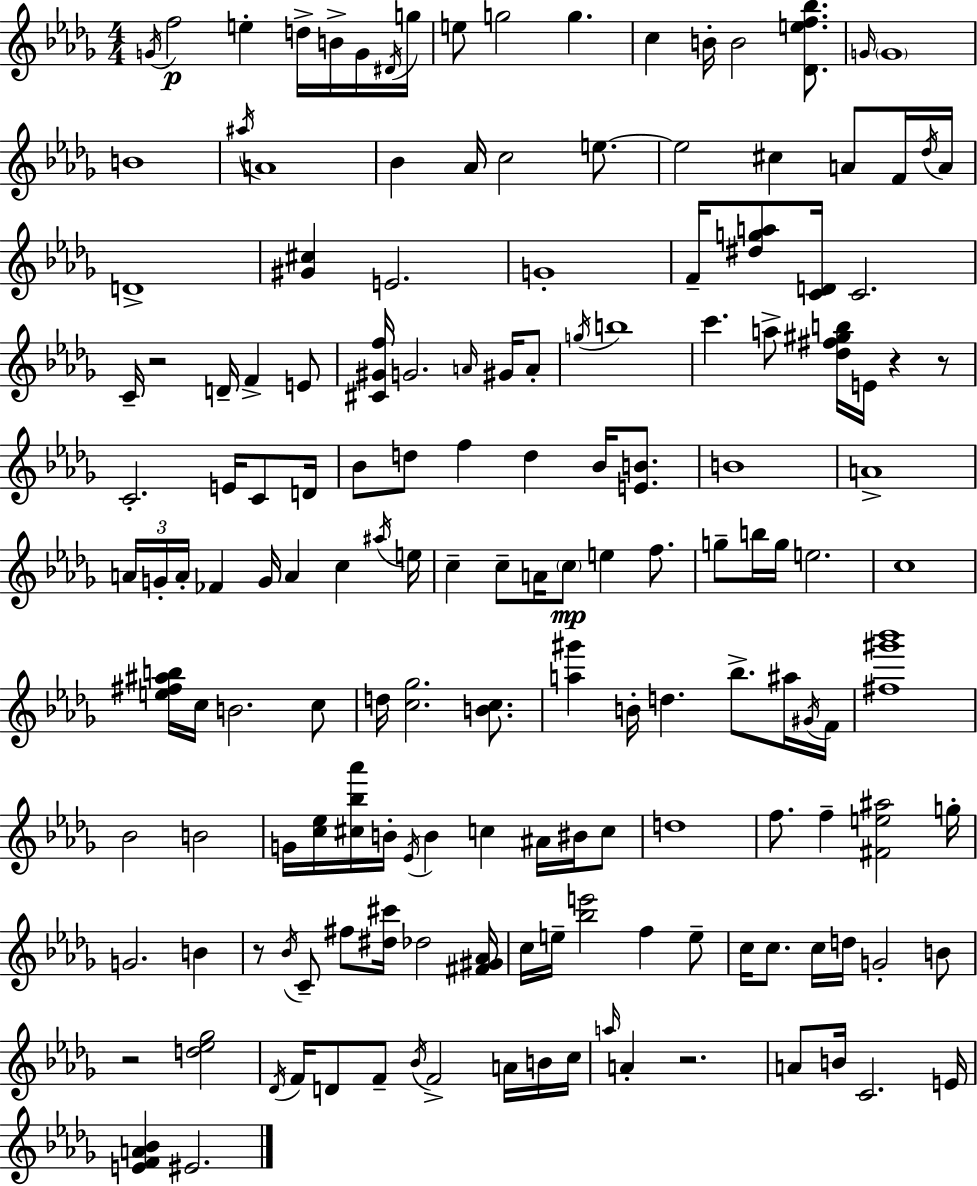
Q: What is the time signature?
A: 4/4